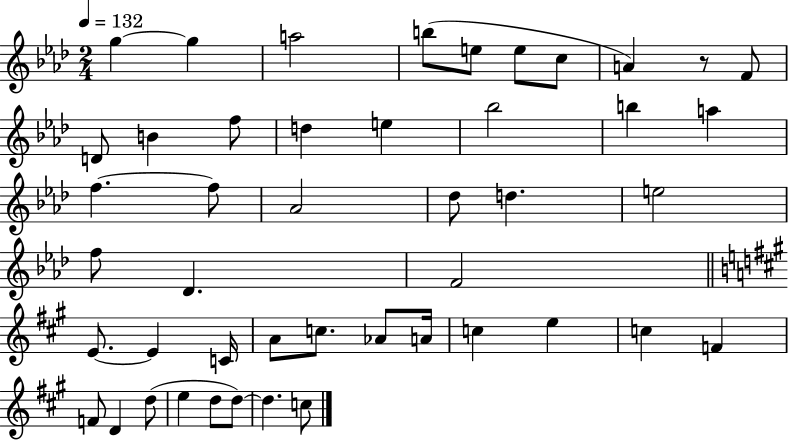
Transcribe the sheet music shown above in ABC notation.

X:1
T:
M:2/4
L:1/8
Q:1/4=132
K:Ab
g2- g2 | =a4 | (=b =e =e c | =A2) z F |
=D =B2 f | =d2 =e2 | b4 | =b2 =a2 |
f3- f | A4 | d =d3 | =e4 |
f D3 | F4 ||
K:A
E3/2- E2 =C/2 | A =c3/2 _A =A/2 | =c2 e2 | =c2 =F2 |
=F D2 (d | e2 d d-) | d3 =c |]